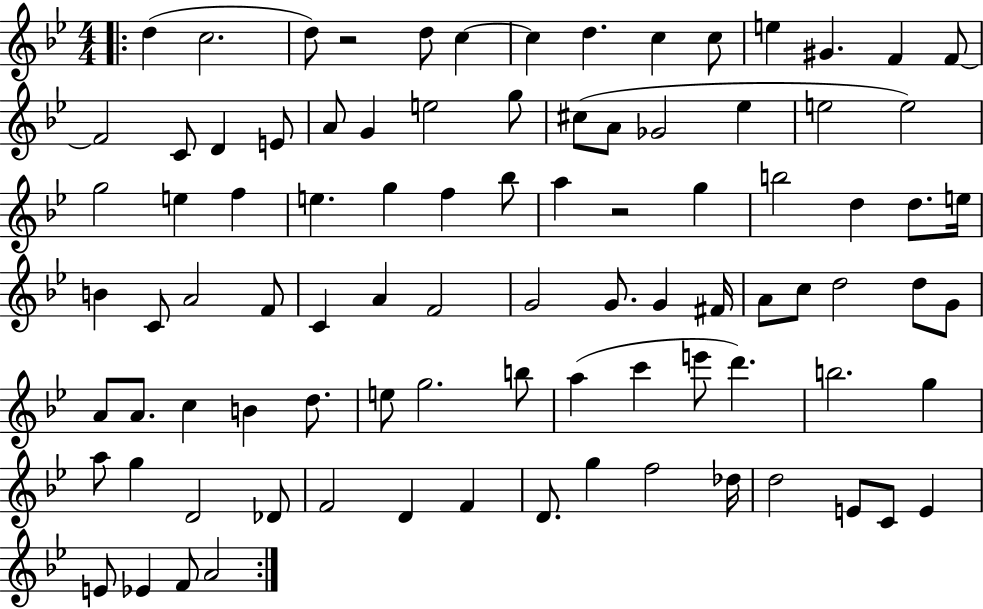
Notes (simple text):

D5/q C5/h. D5/e R/h D5/e C5/q C5/q D5/q. C5/q C5/e E5/q G#4/q. F4/q F4/e F4/h C4/e D4/q E4/e A4/e G4/q E5/h G5/e C#5/e A4/e Gb4/h Eb5/q E5/h E5/h G5/h E5/q F5/q E5/q. G5/q F5/q Bb5/e A5/q R/h G5/q B5/h D5/q D5/e. E5/s B4/q C4/e A4/h F4/e C4/q A4/q F4/h G4/h G4/e. G4/q F#4/s A4/e C5/e D5/h D5/e G4/e A4/e A4/e. C5/q B4/q D5/e. E5/e G5/h. B5/e A5/q C6/q E6/e D6/q. B5/h. G5/q A5/e G5/q D4/h Db4/e F4/h D4/q F4/q D4/e. G5/q F5/h Db5/s D5/h E4/e C4/e E4/q E4/e Eb4/q F4/e A4/h